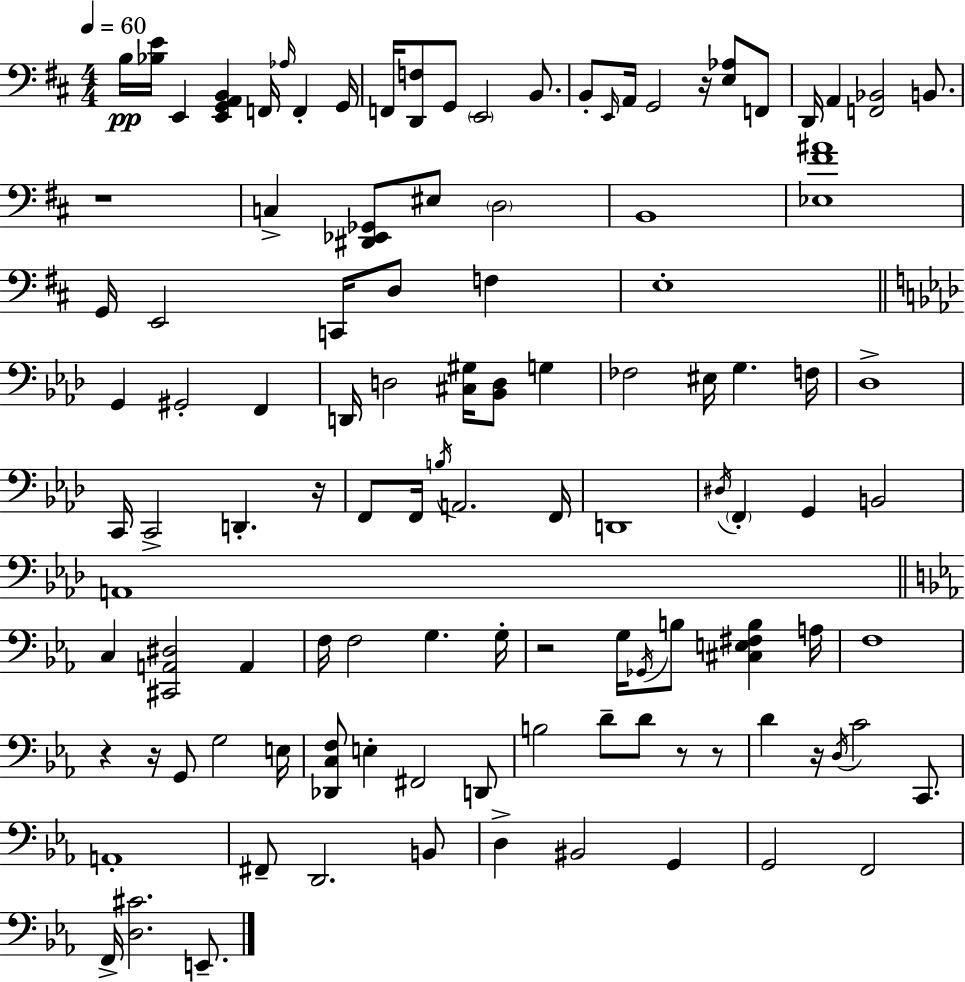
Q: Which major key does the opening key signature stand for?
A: D major